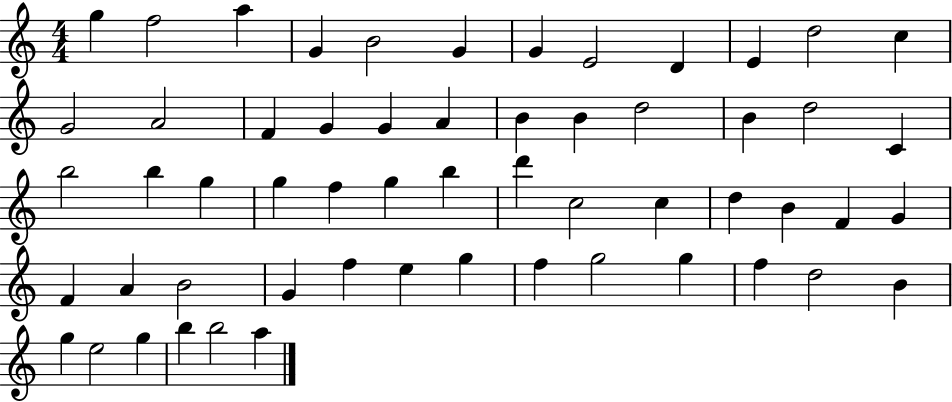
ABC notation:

X:1
T:
M:4/4
L:1/8
K:C
g2 f4 a2 | G2 B4 G2 | G2 E4 D2 | E2 d4 c2 |
G4 A4 | F2 G2 G2 A2 | B2 B2 d4 | B2 d4 C2 |
b4 b2 g2 | g2 f2 g2 b2 | d'2 c4 c2 | d2 B2 F2 G2 |
F2 A2 B4 | G2 f2 e2 g2 | f2 g4 g2 | f2 d4 B2 |
g2 e4 g2 | b2 b4 a2 |]